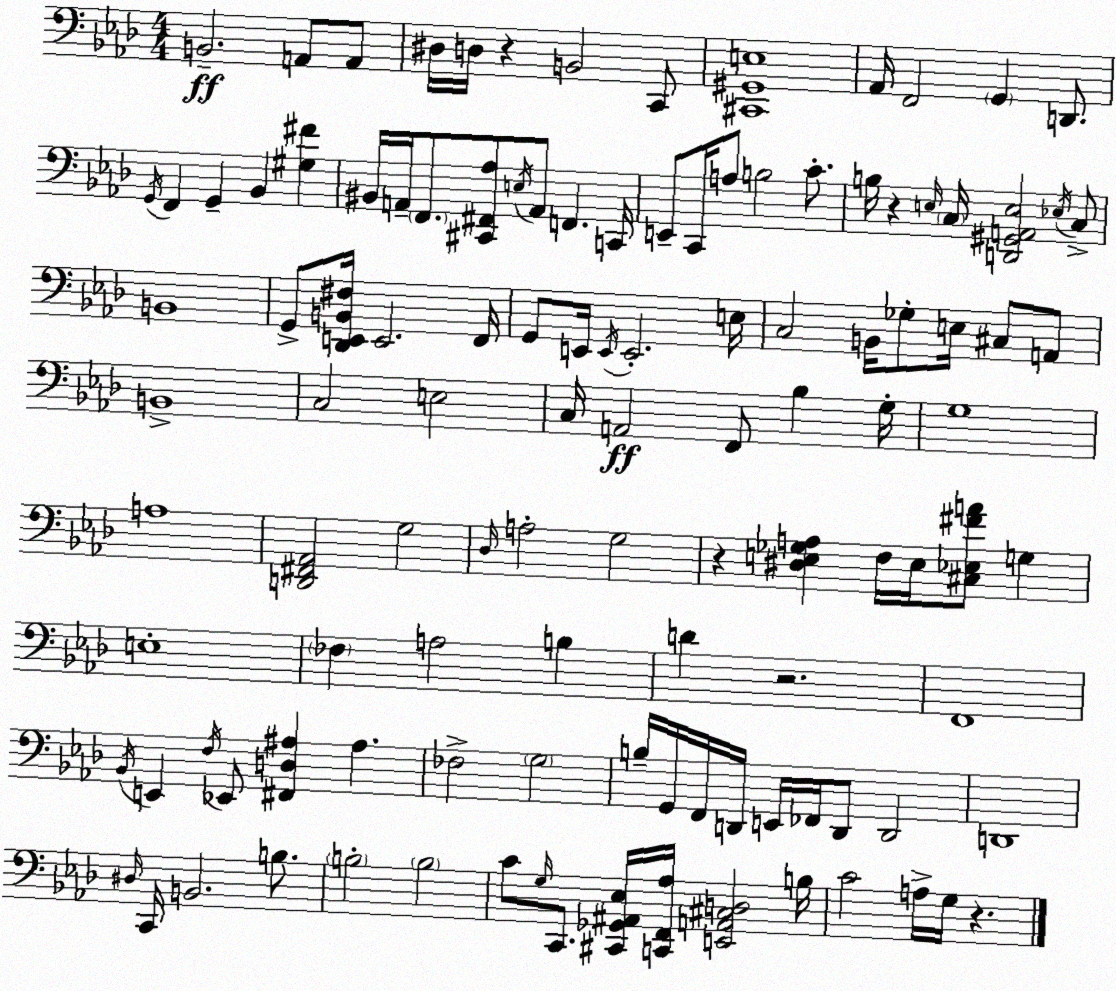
X:1
T:
M:4/4
L:1/8
K:Ab clef=bass
!ff!!tenuto!=B,,6 =A,, =A,, | ^D,/2 =D,/2 z2 =B,,4 C,, | [^C,,^G,,=E,]8 | A,,/2 F,,4 G,,2 =D,,3/2 |
{/G,,/2} F,,2 !tenuto!G,,2 B,,2 [^G,^F]2 | ^B,,/2 !tenuto!=A,,/2 F,,3/2 [^C,,^F,,_A,] {/=E,/2} =A,, =F,,3 =C,,/2 | !tenuto!=E,, C,,/2 =A, =B,4 .C3/2 | =B,/2 z2 {=E,/2} C,/2 [=D,,^G,,=A,,=E,]4 {/_E,/2} !accent!C, |
=B,,8 | !accent!G,, [D,,=E,,=B,,^F,]/2 =E,,6 =F,,/2 | G,, =E,,/2 {/=E,,/2} .=E,,6 =E,/2 | C,4 =B,,/2 ._G, =E,/2 ^C, =A,, |
!accent!=B,,8 | C,4 =E,4 | C,/2 !ff!=A,,4 F,, B,2 .G,/2 | G,8 |
=A,8 | [=D,,^F,,A,,]4 G,4 | {D,/2} .=A,4 G,4 | z2 [^D,=E,_G,=A,]2 F,/2 =E,/2 [^C,_E,^F=A] =G,2 |
.=E,8 | _F,2 =A,4 =B,2 | =D2 z6 | F,,8 |
{/B,,/2} =E,,2 {/F,/2} _E,, [^F,,=D,^A,]2 ^A,3 | !accent!_F,4 G,4 | !tenuto!=B,/2 G,,/2 F,,/2 =D,,/2 =E,,/2 _F,,/2 =D,, =D,,4 | =D,,8 |
{^D,/2} C,,/2 =B,,6 =B,3/2 | .=B,4 =B,4 | C {G,/2} C,,3/2 [^C,,_G,,^A,,E,]/2 [=C,,F,,_A,]/2 [=E,,=A,,^C,=D,]4 =B,/2 | C4 !accent!=A,/2 G,/2 z3 |]